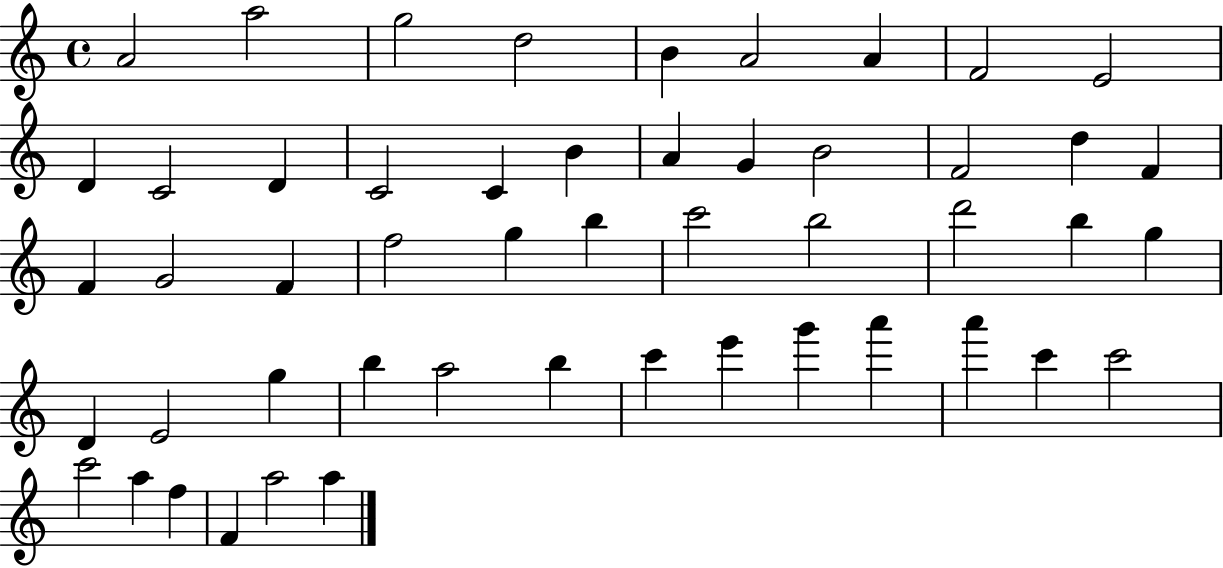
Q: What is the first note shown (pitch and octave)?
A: A4